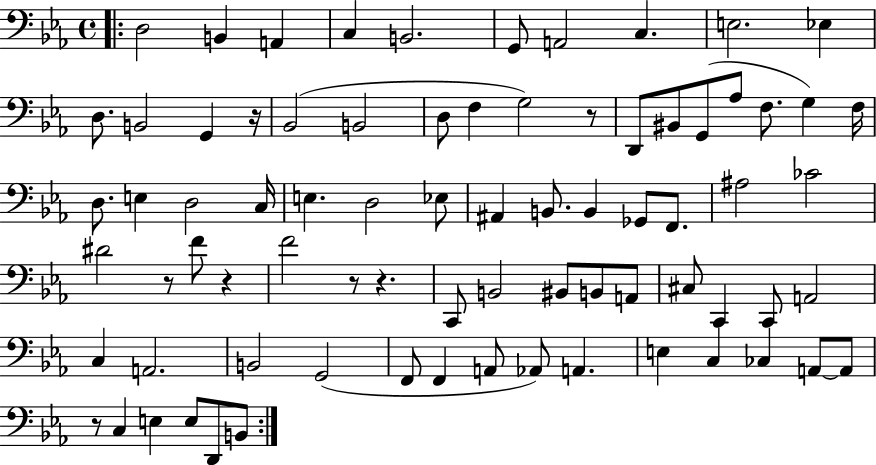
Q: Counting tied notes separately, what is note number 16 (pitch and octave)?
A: D3